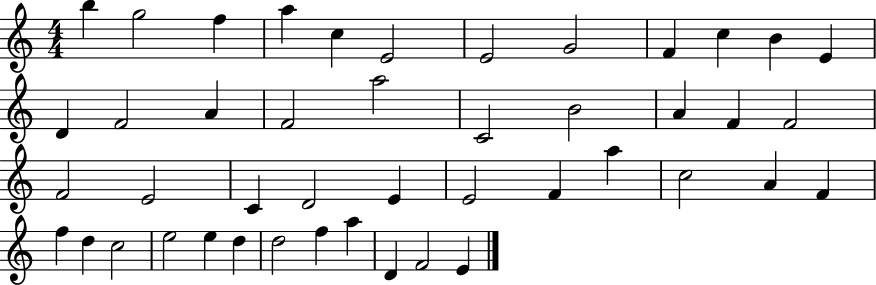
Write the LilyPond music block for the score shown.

{
  \clef treble
  \numericTimeSignature
  \time 4/4
  \key c \major
  b''4 g''2 f''4 | a''4 c''4 e'2 | e'2 g'2 | f'4 c''4 b'4 e'4 | \break d'4 f'2 a'4 | f'2 a''2 | c'2 b'2 | a'4 f'4 f'2 | \break f'2 e'2 | c'4 d'2 e'4 | e'2 f'4 a''4 | c''2 a'4 f'4 | \break f''4 d''4 c''2 | e''2 e''4 d''4 | d''2 f''4 a''4 | d'4 f'2 e'4 | \break \bar "|."
}